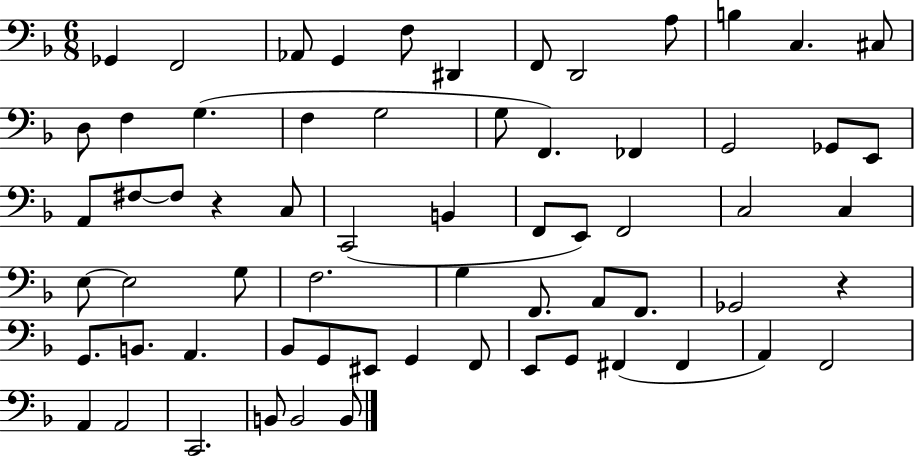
X:1
T:
M:6/8
L:1/8
K:F clef=bass
_G,,2 F,,4 | _A,, G,,2 F, ^D,,2 | F,, D,,4 A, | =B,2 C,3 ^C, |
D, F,2 (G,3 | F,2 G,4 | G, F,,3) _F,,2 | G,,4 _G,, E,, |
A,, ^F,- ^F, z2 C, | (C,,4 =B,,2 | F,, E,,) F,,4 | C,4 C,2 |
E,- E,4 G, | F,6 | G,2 F,,3/2 A,, F,,3/2 | _G,,4 z2 |
G,,3/2 =B,,3/2 A,,3 | B,, G,, ^E,, G,,2 F,, | E,, G,, (^F,,2 ^F,,2 | A,,2) F,,4 |
A,,2 A,,4 | C,,6 | =B,, =B,,4 =B,, |]